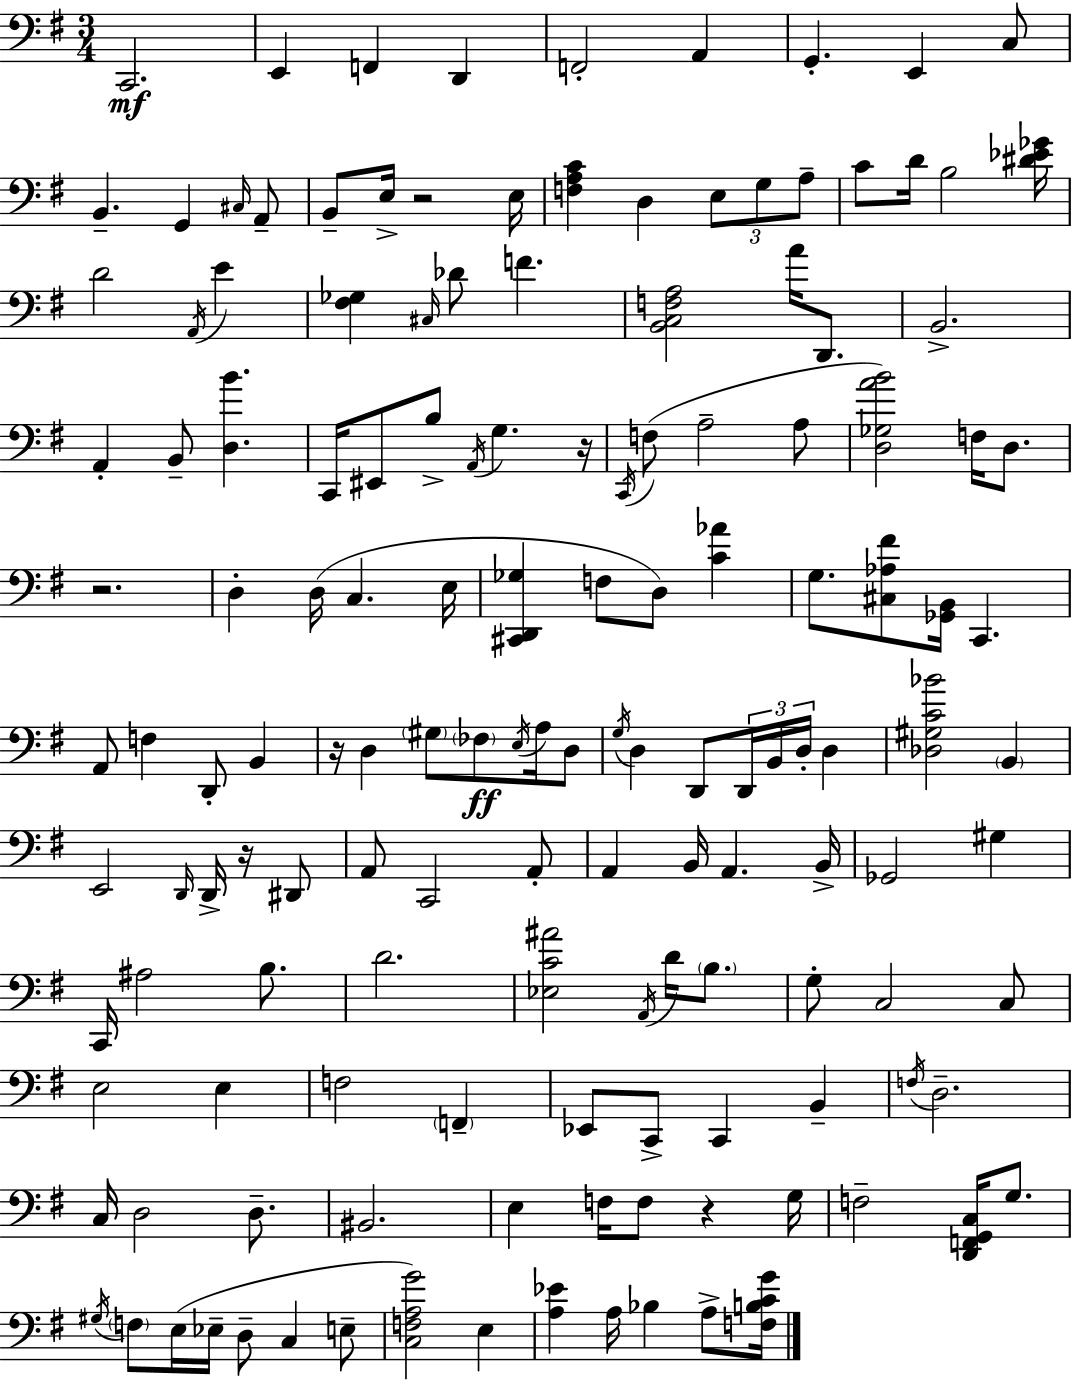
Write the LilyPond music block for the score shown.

{
  \clef bass
  \numericTimeSignature
  \time 3/4
  \key e \minor
  c,2.\mf | e,4 f,4 d,4 | f,2-. a,4 | g,4.-. e,4 c8 | \break b,4.-- g,4 \grace { cis16 } a,8-- | b,8-- e16-> r2 e16 | <f a c'>4 d4 \tuplet 3/2 { e8 g8 a8-- } | c'8 d'16 b2 <dis' ees' ges'>16 | \break d'2 \acciaccatura { a,16 } e'4 | <fis ges>4 \grace { cis16 } des'8 f'4. | <b, c f a>2 a'16 d,8. | b,2.-> | \break a,4-. b,8-- <d b'>4. | c,16 eis,8 b8-> \acciaccatura { a,16 } g4. r16 | \acciaccatura { c,16 }( f8 a2-- a8 | <d ges a' b'>2) f16 d8. | \break r2. | d4-. d16( c4. e16 | <cis, d, ges>4 f8 d8) <c' aes'>4 | g8. <cis aes fis'>8 <ges, b,>16 c,4. | \break a,8 f4 d,8-. b,4 | r16 d4 \parenthesize gis8 \parenthesize fes8\ff \acciaccatura { e16 } a16 d8 | \acciaccatura { g16 } d4 d,8 \tuplet 3/2 { d,16 b,16 d16-. } d4 | <des gis c' bes'>2 \parenthesize b,4 | \break e,2 \grace { d,16 } d,16-> r16 dis,8 | a,8 c,2 a,8-. | a,4 b,16 a,4. b,16-> | ges,2 gis4 | \break c,16 ais2 b8. | d'2. | <ees c' ais'>2 \acciaccatura { a,16 } d'16 \parenthesize b8. | g8-. c2 c8 | \break e2 e4 | f2 \parenthesize f,4-- | ees,8 c,8-> c,4 b,4-- | \acciaccatura { f16 } d2.-- | \break c16 d2 d8.-- | bis,2. | e4 f16 f8 r4 g16 | f2-- <d, f, g, c>16 g8. | \break \acciaccatura { gis16 } \parenthesize f8 e16( ees16-- d8-- c4 e8-- | <c f a g'>2) e4 | <a ees'>4 a16 bes4 a8-> <f b c' g'>16 | \bar "|."
}